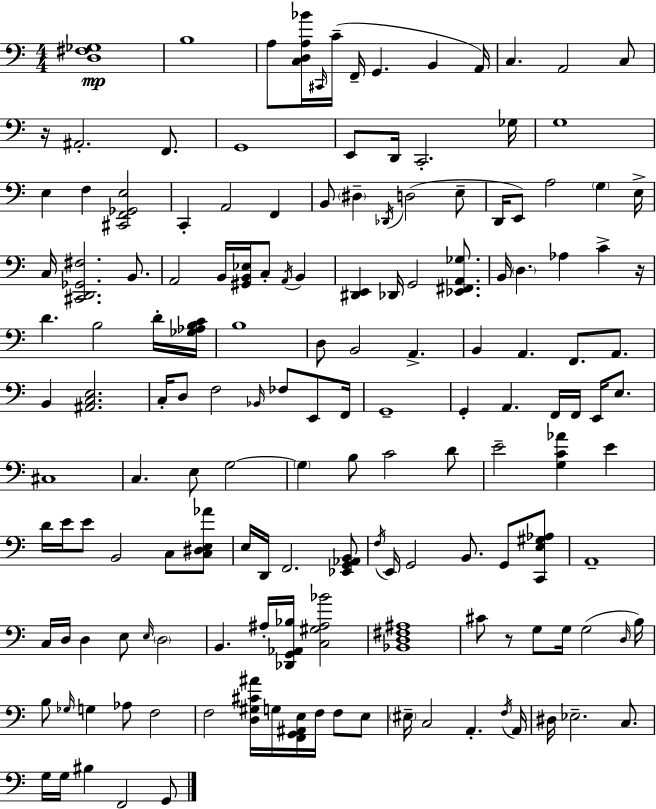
{
  \clef bass
  \numericTimeSignature
  \time 4/4
  \key a \minor
  <d fis ges>1\mp | b1 | a8 <c d a bes'>16 \grace { cis,16 } c'16--( f,16-- g,4. b,4 a,16) | c4. a,2 c8 | \break r16 ais,2.-. f,8. | g,1 | e,8 d,16 c,2.-. ges16 | g1 | \break e4 f4 <cis, f, ges, e>2 | c,4-. a,2 f,4 | b,8 \parenthesize dis4-- \acciaccatura { des,16 }( d2 e8-- | d,16 e,8) a2 \parenthesize g4 e16-> | \break c16 <cis, d, ges, fis>2. b,8. | a,2 b,16 <gis, b, ees>16 c8-. \acciaccatura { a,16 } b,4 | <dis, e,>4 des,16 g,2 <ees, fis, a, ges>8. | b,16 \parenthesize d4. aes4 c'4-> r16 | \break d'4. b2 d'16-. <ges aes b c'>16 | b1 | d8 b,2 a,4.-> | b,4 a,4. f,8. a,8. | \break b,4 <ais, c e>2. | c16-. d8 f2 \grace { bes,16 } fes8 e,8 f,16 | g,1-- | g,4-. a,4. f,16 f,16 e,16 e8. | \break cis1 | c4. e8 g2~ | \parenthesize g4 b8 c'2 d'8 | e'2-- <g c' aes'>4 e'4 | \break d'16 e'16 e'8 b,2 c8 <c dis e aes'>8 | e16 d,16 f,2. <ees, g, aes, b,>8 | \acciaccatura { f16 } e,16 g,2 b,8. g,8 <c, e gis aes>8 | a,1-- | \break c16 d16 d4 e8 \grace { e16 } \parenthesize d2 | b,4. ais16-. <des, g, aes, bes>16 <c gis ais bes'>2 | <bes, d fis ais>1 | cis'8 r8 g8 g16 g2( \grace { d16 } b16) | \break b8 \grace { ges16 } g4 aes8 f2 | f2 <d gis cis' ais'>16 g16 <f, g, ais, e>16 f16 f8 e8 | \parenthesize eis16-- c2 a,4.-. \acciaccatura { f16 } a,16 | dis16 ees2.-- c8. | \break g16 g16 bis4 f,2 g,8 | \bar "|."
}